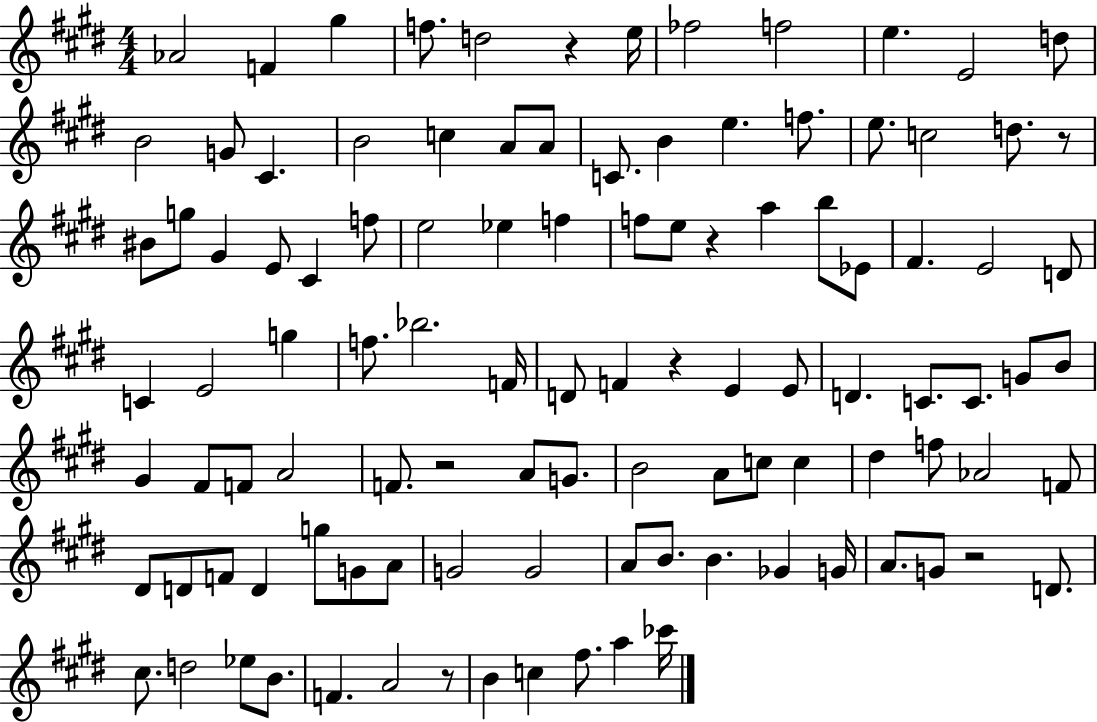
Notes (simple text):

Ab4/h F4/q G#5/q F5/e. D5/h R/q E5/s Fb5/h F5/h E5/q. E4/h D5/e B4/h G4/e C#4/q. B4/h C5/q A4/e A4/e C4/e. B4/q E5/q. F5/e. E5/e. C5/h D5/e. R/e B#4/e G5/e G#4/q E4/e C#4/q F5/e E5/h Eb5/q F5/q F5/e E5/e R/q A5/q B5/e Eb4/e F#4/q. E4/h D4/e C4/q E4/h G5/q F5/e. Bb5/h. F4/s D4/e F4/q R/q E4/q E4/e D4/q. C4/e. C4/e. G4/e B4/e G#4/q F#4/e F4/e A4/h F4/e. R/h A4/e G4/e. B4/h A4/e C5/e C5/q D#5/q F5/e Ab4/h F4/e D#4/e D4/e F4/e D4/q G5/e G4/e A4/e G4/h G4/h A4/e B4/e. B4/q. Gb4/q G4/s A4/e. G4/e R/h D4/e. C#5/e. D5/h Eb5/e B4/e. F4/q. A4/h R/e B4/q C5/q F#5/e. A5/q Cb6/s